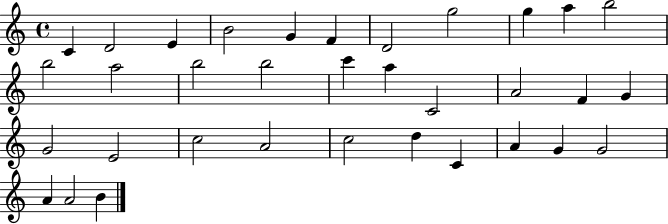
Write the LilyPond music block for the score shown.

{
  \clef treble
  \time 4/4
  \defaultTimeSignature
  \key c \major
  c'4 d'2 e'4 | b'2 g'4 f'4 | d'2 g''2 | g''4 a''4 b''2 | \break b''2 a''2 | b''2 b''2 | c'''4 a''4 c'2 | a'2 f'4 g'4 | \break g'2 e'2 | c''2 a'2 | c''2 d''4 c'4 | a'4 g'4 g'2 | \break a'4 a'2 b'4 | \bar "|."
}